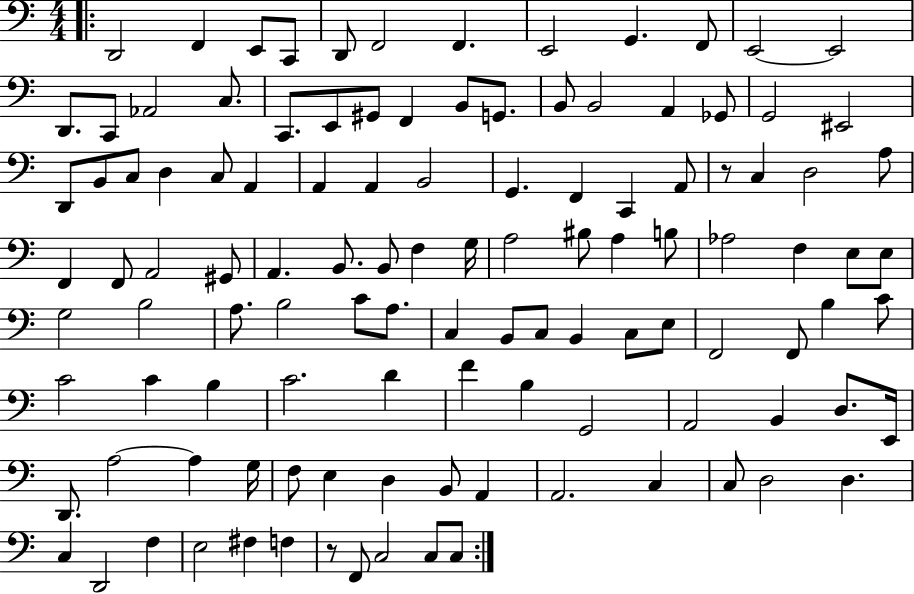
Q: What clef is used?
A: bass